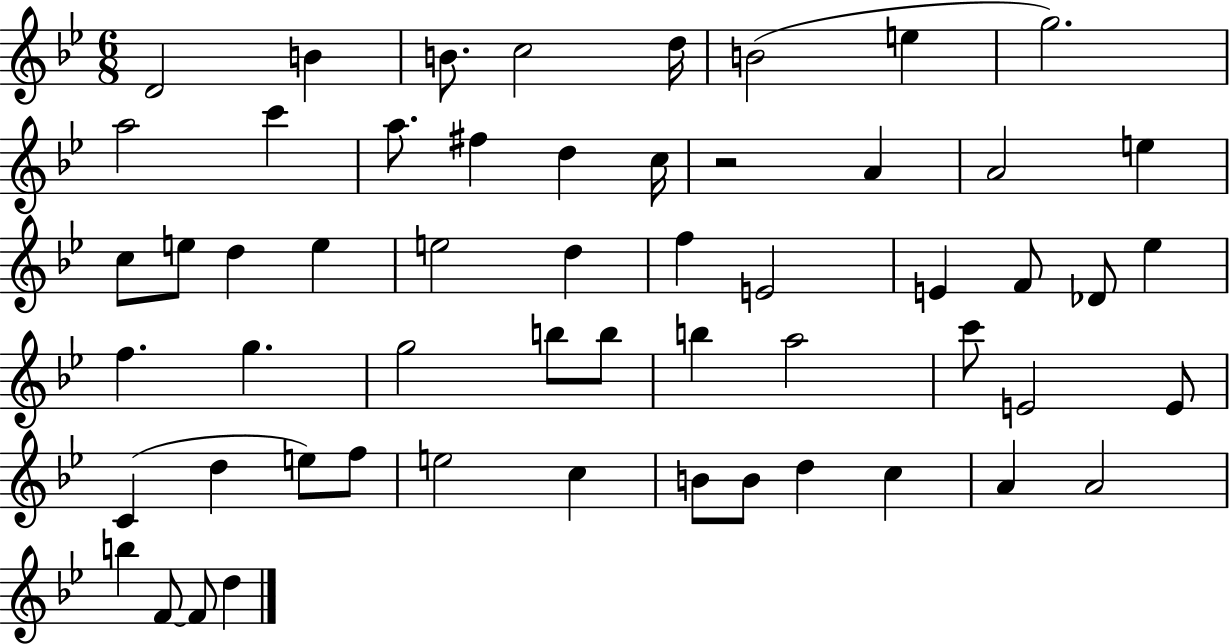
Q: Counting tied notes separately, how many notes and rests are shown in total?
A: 56